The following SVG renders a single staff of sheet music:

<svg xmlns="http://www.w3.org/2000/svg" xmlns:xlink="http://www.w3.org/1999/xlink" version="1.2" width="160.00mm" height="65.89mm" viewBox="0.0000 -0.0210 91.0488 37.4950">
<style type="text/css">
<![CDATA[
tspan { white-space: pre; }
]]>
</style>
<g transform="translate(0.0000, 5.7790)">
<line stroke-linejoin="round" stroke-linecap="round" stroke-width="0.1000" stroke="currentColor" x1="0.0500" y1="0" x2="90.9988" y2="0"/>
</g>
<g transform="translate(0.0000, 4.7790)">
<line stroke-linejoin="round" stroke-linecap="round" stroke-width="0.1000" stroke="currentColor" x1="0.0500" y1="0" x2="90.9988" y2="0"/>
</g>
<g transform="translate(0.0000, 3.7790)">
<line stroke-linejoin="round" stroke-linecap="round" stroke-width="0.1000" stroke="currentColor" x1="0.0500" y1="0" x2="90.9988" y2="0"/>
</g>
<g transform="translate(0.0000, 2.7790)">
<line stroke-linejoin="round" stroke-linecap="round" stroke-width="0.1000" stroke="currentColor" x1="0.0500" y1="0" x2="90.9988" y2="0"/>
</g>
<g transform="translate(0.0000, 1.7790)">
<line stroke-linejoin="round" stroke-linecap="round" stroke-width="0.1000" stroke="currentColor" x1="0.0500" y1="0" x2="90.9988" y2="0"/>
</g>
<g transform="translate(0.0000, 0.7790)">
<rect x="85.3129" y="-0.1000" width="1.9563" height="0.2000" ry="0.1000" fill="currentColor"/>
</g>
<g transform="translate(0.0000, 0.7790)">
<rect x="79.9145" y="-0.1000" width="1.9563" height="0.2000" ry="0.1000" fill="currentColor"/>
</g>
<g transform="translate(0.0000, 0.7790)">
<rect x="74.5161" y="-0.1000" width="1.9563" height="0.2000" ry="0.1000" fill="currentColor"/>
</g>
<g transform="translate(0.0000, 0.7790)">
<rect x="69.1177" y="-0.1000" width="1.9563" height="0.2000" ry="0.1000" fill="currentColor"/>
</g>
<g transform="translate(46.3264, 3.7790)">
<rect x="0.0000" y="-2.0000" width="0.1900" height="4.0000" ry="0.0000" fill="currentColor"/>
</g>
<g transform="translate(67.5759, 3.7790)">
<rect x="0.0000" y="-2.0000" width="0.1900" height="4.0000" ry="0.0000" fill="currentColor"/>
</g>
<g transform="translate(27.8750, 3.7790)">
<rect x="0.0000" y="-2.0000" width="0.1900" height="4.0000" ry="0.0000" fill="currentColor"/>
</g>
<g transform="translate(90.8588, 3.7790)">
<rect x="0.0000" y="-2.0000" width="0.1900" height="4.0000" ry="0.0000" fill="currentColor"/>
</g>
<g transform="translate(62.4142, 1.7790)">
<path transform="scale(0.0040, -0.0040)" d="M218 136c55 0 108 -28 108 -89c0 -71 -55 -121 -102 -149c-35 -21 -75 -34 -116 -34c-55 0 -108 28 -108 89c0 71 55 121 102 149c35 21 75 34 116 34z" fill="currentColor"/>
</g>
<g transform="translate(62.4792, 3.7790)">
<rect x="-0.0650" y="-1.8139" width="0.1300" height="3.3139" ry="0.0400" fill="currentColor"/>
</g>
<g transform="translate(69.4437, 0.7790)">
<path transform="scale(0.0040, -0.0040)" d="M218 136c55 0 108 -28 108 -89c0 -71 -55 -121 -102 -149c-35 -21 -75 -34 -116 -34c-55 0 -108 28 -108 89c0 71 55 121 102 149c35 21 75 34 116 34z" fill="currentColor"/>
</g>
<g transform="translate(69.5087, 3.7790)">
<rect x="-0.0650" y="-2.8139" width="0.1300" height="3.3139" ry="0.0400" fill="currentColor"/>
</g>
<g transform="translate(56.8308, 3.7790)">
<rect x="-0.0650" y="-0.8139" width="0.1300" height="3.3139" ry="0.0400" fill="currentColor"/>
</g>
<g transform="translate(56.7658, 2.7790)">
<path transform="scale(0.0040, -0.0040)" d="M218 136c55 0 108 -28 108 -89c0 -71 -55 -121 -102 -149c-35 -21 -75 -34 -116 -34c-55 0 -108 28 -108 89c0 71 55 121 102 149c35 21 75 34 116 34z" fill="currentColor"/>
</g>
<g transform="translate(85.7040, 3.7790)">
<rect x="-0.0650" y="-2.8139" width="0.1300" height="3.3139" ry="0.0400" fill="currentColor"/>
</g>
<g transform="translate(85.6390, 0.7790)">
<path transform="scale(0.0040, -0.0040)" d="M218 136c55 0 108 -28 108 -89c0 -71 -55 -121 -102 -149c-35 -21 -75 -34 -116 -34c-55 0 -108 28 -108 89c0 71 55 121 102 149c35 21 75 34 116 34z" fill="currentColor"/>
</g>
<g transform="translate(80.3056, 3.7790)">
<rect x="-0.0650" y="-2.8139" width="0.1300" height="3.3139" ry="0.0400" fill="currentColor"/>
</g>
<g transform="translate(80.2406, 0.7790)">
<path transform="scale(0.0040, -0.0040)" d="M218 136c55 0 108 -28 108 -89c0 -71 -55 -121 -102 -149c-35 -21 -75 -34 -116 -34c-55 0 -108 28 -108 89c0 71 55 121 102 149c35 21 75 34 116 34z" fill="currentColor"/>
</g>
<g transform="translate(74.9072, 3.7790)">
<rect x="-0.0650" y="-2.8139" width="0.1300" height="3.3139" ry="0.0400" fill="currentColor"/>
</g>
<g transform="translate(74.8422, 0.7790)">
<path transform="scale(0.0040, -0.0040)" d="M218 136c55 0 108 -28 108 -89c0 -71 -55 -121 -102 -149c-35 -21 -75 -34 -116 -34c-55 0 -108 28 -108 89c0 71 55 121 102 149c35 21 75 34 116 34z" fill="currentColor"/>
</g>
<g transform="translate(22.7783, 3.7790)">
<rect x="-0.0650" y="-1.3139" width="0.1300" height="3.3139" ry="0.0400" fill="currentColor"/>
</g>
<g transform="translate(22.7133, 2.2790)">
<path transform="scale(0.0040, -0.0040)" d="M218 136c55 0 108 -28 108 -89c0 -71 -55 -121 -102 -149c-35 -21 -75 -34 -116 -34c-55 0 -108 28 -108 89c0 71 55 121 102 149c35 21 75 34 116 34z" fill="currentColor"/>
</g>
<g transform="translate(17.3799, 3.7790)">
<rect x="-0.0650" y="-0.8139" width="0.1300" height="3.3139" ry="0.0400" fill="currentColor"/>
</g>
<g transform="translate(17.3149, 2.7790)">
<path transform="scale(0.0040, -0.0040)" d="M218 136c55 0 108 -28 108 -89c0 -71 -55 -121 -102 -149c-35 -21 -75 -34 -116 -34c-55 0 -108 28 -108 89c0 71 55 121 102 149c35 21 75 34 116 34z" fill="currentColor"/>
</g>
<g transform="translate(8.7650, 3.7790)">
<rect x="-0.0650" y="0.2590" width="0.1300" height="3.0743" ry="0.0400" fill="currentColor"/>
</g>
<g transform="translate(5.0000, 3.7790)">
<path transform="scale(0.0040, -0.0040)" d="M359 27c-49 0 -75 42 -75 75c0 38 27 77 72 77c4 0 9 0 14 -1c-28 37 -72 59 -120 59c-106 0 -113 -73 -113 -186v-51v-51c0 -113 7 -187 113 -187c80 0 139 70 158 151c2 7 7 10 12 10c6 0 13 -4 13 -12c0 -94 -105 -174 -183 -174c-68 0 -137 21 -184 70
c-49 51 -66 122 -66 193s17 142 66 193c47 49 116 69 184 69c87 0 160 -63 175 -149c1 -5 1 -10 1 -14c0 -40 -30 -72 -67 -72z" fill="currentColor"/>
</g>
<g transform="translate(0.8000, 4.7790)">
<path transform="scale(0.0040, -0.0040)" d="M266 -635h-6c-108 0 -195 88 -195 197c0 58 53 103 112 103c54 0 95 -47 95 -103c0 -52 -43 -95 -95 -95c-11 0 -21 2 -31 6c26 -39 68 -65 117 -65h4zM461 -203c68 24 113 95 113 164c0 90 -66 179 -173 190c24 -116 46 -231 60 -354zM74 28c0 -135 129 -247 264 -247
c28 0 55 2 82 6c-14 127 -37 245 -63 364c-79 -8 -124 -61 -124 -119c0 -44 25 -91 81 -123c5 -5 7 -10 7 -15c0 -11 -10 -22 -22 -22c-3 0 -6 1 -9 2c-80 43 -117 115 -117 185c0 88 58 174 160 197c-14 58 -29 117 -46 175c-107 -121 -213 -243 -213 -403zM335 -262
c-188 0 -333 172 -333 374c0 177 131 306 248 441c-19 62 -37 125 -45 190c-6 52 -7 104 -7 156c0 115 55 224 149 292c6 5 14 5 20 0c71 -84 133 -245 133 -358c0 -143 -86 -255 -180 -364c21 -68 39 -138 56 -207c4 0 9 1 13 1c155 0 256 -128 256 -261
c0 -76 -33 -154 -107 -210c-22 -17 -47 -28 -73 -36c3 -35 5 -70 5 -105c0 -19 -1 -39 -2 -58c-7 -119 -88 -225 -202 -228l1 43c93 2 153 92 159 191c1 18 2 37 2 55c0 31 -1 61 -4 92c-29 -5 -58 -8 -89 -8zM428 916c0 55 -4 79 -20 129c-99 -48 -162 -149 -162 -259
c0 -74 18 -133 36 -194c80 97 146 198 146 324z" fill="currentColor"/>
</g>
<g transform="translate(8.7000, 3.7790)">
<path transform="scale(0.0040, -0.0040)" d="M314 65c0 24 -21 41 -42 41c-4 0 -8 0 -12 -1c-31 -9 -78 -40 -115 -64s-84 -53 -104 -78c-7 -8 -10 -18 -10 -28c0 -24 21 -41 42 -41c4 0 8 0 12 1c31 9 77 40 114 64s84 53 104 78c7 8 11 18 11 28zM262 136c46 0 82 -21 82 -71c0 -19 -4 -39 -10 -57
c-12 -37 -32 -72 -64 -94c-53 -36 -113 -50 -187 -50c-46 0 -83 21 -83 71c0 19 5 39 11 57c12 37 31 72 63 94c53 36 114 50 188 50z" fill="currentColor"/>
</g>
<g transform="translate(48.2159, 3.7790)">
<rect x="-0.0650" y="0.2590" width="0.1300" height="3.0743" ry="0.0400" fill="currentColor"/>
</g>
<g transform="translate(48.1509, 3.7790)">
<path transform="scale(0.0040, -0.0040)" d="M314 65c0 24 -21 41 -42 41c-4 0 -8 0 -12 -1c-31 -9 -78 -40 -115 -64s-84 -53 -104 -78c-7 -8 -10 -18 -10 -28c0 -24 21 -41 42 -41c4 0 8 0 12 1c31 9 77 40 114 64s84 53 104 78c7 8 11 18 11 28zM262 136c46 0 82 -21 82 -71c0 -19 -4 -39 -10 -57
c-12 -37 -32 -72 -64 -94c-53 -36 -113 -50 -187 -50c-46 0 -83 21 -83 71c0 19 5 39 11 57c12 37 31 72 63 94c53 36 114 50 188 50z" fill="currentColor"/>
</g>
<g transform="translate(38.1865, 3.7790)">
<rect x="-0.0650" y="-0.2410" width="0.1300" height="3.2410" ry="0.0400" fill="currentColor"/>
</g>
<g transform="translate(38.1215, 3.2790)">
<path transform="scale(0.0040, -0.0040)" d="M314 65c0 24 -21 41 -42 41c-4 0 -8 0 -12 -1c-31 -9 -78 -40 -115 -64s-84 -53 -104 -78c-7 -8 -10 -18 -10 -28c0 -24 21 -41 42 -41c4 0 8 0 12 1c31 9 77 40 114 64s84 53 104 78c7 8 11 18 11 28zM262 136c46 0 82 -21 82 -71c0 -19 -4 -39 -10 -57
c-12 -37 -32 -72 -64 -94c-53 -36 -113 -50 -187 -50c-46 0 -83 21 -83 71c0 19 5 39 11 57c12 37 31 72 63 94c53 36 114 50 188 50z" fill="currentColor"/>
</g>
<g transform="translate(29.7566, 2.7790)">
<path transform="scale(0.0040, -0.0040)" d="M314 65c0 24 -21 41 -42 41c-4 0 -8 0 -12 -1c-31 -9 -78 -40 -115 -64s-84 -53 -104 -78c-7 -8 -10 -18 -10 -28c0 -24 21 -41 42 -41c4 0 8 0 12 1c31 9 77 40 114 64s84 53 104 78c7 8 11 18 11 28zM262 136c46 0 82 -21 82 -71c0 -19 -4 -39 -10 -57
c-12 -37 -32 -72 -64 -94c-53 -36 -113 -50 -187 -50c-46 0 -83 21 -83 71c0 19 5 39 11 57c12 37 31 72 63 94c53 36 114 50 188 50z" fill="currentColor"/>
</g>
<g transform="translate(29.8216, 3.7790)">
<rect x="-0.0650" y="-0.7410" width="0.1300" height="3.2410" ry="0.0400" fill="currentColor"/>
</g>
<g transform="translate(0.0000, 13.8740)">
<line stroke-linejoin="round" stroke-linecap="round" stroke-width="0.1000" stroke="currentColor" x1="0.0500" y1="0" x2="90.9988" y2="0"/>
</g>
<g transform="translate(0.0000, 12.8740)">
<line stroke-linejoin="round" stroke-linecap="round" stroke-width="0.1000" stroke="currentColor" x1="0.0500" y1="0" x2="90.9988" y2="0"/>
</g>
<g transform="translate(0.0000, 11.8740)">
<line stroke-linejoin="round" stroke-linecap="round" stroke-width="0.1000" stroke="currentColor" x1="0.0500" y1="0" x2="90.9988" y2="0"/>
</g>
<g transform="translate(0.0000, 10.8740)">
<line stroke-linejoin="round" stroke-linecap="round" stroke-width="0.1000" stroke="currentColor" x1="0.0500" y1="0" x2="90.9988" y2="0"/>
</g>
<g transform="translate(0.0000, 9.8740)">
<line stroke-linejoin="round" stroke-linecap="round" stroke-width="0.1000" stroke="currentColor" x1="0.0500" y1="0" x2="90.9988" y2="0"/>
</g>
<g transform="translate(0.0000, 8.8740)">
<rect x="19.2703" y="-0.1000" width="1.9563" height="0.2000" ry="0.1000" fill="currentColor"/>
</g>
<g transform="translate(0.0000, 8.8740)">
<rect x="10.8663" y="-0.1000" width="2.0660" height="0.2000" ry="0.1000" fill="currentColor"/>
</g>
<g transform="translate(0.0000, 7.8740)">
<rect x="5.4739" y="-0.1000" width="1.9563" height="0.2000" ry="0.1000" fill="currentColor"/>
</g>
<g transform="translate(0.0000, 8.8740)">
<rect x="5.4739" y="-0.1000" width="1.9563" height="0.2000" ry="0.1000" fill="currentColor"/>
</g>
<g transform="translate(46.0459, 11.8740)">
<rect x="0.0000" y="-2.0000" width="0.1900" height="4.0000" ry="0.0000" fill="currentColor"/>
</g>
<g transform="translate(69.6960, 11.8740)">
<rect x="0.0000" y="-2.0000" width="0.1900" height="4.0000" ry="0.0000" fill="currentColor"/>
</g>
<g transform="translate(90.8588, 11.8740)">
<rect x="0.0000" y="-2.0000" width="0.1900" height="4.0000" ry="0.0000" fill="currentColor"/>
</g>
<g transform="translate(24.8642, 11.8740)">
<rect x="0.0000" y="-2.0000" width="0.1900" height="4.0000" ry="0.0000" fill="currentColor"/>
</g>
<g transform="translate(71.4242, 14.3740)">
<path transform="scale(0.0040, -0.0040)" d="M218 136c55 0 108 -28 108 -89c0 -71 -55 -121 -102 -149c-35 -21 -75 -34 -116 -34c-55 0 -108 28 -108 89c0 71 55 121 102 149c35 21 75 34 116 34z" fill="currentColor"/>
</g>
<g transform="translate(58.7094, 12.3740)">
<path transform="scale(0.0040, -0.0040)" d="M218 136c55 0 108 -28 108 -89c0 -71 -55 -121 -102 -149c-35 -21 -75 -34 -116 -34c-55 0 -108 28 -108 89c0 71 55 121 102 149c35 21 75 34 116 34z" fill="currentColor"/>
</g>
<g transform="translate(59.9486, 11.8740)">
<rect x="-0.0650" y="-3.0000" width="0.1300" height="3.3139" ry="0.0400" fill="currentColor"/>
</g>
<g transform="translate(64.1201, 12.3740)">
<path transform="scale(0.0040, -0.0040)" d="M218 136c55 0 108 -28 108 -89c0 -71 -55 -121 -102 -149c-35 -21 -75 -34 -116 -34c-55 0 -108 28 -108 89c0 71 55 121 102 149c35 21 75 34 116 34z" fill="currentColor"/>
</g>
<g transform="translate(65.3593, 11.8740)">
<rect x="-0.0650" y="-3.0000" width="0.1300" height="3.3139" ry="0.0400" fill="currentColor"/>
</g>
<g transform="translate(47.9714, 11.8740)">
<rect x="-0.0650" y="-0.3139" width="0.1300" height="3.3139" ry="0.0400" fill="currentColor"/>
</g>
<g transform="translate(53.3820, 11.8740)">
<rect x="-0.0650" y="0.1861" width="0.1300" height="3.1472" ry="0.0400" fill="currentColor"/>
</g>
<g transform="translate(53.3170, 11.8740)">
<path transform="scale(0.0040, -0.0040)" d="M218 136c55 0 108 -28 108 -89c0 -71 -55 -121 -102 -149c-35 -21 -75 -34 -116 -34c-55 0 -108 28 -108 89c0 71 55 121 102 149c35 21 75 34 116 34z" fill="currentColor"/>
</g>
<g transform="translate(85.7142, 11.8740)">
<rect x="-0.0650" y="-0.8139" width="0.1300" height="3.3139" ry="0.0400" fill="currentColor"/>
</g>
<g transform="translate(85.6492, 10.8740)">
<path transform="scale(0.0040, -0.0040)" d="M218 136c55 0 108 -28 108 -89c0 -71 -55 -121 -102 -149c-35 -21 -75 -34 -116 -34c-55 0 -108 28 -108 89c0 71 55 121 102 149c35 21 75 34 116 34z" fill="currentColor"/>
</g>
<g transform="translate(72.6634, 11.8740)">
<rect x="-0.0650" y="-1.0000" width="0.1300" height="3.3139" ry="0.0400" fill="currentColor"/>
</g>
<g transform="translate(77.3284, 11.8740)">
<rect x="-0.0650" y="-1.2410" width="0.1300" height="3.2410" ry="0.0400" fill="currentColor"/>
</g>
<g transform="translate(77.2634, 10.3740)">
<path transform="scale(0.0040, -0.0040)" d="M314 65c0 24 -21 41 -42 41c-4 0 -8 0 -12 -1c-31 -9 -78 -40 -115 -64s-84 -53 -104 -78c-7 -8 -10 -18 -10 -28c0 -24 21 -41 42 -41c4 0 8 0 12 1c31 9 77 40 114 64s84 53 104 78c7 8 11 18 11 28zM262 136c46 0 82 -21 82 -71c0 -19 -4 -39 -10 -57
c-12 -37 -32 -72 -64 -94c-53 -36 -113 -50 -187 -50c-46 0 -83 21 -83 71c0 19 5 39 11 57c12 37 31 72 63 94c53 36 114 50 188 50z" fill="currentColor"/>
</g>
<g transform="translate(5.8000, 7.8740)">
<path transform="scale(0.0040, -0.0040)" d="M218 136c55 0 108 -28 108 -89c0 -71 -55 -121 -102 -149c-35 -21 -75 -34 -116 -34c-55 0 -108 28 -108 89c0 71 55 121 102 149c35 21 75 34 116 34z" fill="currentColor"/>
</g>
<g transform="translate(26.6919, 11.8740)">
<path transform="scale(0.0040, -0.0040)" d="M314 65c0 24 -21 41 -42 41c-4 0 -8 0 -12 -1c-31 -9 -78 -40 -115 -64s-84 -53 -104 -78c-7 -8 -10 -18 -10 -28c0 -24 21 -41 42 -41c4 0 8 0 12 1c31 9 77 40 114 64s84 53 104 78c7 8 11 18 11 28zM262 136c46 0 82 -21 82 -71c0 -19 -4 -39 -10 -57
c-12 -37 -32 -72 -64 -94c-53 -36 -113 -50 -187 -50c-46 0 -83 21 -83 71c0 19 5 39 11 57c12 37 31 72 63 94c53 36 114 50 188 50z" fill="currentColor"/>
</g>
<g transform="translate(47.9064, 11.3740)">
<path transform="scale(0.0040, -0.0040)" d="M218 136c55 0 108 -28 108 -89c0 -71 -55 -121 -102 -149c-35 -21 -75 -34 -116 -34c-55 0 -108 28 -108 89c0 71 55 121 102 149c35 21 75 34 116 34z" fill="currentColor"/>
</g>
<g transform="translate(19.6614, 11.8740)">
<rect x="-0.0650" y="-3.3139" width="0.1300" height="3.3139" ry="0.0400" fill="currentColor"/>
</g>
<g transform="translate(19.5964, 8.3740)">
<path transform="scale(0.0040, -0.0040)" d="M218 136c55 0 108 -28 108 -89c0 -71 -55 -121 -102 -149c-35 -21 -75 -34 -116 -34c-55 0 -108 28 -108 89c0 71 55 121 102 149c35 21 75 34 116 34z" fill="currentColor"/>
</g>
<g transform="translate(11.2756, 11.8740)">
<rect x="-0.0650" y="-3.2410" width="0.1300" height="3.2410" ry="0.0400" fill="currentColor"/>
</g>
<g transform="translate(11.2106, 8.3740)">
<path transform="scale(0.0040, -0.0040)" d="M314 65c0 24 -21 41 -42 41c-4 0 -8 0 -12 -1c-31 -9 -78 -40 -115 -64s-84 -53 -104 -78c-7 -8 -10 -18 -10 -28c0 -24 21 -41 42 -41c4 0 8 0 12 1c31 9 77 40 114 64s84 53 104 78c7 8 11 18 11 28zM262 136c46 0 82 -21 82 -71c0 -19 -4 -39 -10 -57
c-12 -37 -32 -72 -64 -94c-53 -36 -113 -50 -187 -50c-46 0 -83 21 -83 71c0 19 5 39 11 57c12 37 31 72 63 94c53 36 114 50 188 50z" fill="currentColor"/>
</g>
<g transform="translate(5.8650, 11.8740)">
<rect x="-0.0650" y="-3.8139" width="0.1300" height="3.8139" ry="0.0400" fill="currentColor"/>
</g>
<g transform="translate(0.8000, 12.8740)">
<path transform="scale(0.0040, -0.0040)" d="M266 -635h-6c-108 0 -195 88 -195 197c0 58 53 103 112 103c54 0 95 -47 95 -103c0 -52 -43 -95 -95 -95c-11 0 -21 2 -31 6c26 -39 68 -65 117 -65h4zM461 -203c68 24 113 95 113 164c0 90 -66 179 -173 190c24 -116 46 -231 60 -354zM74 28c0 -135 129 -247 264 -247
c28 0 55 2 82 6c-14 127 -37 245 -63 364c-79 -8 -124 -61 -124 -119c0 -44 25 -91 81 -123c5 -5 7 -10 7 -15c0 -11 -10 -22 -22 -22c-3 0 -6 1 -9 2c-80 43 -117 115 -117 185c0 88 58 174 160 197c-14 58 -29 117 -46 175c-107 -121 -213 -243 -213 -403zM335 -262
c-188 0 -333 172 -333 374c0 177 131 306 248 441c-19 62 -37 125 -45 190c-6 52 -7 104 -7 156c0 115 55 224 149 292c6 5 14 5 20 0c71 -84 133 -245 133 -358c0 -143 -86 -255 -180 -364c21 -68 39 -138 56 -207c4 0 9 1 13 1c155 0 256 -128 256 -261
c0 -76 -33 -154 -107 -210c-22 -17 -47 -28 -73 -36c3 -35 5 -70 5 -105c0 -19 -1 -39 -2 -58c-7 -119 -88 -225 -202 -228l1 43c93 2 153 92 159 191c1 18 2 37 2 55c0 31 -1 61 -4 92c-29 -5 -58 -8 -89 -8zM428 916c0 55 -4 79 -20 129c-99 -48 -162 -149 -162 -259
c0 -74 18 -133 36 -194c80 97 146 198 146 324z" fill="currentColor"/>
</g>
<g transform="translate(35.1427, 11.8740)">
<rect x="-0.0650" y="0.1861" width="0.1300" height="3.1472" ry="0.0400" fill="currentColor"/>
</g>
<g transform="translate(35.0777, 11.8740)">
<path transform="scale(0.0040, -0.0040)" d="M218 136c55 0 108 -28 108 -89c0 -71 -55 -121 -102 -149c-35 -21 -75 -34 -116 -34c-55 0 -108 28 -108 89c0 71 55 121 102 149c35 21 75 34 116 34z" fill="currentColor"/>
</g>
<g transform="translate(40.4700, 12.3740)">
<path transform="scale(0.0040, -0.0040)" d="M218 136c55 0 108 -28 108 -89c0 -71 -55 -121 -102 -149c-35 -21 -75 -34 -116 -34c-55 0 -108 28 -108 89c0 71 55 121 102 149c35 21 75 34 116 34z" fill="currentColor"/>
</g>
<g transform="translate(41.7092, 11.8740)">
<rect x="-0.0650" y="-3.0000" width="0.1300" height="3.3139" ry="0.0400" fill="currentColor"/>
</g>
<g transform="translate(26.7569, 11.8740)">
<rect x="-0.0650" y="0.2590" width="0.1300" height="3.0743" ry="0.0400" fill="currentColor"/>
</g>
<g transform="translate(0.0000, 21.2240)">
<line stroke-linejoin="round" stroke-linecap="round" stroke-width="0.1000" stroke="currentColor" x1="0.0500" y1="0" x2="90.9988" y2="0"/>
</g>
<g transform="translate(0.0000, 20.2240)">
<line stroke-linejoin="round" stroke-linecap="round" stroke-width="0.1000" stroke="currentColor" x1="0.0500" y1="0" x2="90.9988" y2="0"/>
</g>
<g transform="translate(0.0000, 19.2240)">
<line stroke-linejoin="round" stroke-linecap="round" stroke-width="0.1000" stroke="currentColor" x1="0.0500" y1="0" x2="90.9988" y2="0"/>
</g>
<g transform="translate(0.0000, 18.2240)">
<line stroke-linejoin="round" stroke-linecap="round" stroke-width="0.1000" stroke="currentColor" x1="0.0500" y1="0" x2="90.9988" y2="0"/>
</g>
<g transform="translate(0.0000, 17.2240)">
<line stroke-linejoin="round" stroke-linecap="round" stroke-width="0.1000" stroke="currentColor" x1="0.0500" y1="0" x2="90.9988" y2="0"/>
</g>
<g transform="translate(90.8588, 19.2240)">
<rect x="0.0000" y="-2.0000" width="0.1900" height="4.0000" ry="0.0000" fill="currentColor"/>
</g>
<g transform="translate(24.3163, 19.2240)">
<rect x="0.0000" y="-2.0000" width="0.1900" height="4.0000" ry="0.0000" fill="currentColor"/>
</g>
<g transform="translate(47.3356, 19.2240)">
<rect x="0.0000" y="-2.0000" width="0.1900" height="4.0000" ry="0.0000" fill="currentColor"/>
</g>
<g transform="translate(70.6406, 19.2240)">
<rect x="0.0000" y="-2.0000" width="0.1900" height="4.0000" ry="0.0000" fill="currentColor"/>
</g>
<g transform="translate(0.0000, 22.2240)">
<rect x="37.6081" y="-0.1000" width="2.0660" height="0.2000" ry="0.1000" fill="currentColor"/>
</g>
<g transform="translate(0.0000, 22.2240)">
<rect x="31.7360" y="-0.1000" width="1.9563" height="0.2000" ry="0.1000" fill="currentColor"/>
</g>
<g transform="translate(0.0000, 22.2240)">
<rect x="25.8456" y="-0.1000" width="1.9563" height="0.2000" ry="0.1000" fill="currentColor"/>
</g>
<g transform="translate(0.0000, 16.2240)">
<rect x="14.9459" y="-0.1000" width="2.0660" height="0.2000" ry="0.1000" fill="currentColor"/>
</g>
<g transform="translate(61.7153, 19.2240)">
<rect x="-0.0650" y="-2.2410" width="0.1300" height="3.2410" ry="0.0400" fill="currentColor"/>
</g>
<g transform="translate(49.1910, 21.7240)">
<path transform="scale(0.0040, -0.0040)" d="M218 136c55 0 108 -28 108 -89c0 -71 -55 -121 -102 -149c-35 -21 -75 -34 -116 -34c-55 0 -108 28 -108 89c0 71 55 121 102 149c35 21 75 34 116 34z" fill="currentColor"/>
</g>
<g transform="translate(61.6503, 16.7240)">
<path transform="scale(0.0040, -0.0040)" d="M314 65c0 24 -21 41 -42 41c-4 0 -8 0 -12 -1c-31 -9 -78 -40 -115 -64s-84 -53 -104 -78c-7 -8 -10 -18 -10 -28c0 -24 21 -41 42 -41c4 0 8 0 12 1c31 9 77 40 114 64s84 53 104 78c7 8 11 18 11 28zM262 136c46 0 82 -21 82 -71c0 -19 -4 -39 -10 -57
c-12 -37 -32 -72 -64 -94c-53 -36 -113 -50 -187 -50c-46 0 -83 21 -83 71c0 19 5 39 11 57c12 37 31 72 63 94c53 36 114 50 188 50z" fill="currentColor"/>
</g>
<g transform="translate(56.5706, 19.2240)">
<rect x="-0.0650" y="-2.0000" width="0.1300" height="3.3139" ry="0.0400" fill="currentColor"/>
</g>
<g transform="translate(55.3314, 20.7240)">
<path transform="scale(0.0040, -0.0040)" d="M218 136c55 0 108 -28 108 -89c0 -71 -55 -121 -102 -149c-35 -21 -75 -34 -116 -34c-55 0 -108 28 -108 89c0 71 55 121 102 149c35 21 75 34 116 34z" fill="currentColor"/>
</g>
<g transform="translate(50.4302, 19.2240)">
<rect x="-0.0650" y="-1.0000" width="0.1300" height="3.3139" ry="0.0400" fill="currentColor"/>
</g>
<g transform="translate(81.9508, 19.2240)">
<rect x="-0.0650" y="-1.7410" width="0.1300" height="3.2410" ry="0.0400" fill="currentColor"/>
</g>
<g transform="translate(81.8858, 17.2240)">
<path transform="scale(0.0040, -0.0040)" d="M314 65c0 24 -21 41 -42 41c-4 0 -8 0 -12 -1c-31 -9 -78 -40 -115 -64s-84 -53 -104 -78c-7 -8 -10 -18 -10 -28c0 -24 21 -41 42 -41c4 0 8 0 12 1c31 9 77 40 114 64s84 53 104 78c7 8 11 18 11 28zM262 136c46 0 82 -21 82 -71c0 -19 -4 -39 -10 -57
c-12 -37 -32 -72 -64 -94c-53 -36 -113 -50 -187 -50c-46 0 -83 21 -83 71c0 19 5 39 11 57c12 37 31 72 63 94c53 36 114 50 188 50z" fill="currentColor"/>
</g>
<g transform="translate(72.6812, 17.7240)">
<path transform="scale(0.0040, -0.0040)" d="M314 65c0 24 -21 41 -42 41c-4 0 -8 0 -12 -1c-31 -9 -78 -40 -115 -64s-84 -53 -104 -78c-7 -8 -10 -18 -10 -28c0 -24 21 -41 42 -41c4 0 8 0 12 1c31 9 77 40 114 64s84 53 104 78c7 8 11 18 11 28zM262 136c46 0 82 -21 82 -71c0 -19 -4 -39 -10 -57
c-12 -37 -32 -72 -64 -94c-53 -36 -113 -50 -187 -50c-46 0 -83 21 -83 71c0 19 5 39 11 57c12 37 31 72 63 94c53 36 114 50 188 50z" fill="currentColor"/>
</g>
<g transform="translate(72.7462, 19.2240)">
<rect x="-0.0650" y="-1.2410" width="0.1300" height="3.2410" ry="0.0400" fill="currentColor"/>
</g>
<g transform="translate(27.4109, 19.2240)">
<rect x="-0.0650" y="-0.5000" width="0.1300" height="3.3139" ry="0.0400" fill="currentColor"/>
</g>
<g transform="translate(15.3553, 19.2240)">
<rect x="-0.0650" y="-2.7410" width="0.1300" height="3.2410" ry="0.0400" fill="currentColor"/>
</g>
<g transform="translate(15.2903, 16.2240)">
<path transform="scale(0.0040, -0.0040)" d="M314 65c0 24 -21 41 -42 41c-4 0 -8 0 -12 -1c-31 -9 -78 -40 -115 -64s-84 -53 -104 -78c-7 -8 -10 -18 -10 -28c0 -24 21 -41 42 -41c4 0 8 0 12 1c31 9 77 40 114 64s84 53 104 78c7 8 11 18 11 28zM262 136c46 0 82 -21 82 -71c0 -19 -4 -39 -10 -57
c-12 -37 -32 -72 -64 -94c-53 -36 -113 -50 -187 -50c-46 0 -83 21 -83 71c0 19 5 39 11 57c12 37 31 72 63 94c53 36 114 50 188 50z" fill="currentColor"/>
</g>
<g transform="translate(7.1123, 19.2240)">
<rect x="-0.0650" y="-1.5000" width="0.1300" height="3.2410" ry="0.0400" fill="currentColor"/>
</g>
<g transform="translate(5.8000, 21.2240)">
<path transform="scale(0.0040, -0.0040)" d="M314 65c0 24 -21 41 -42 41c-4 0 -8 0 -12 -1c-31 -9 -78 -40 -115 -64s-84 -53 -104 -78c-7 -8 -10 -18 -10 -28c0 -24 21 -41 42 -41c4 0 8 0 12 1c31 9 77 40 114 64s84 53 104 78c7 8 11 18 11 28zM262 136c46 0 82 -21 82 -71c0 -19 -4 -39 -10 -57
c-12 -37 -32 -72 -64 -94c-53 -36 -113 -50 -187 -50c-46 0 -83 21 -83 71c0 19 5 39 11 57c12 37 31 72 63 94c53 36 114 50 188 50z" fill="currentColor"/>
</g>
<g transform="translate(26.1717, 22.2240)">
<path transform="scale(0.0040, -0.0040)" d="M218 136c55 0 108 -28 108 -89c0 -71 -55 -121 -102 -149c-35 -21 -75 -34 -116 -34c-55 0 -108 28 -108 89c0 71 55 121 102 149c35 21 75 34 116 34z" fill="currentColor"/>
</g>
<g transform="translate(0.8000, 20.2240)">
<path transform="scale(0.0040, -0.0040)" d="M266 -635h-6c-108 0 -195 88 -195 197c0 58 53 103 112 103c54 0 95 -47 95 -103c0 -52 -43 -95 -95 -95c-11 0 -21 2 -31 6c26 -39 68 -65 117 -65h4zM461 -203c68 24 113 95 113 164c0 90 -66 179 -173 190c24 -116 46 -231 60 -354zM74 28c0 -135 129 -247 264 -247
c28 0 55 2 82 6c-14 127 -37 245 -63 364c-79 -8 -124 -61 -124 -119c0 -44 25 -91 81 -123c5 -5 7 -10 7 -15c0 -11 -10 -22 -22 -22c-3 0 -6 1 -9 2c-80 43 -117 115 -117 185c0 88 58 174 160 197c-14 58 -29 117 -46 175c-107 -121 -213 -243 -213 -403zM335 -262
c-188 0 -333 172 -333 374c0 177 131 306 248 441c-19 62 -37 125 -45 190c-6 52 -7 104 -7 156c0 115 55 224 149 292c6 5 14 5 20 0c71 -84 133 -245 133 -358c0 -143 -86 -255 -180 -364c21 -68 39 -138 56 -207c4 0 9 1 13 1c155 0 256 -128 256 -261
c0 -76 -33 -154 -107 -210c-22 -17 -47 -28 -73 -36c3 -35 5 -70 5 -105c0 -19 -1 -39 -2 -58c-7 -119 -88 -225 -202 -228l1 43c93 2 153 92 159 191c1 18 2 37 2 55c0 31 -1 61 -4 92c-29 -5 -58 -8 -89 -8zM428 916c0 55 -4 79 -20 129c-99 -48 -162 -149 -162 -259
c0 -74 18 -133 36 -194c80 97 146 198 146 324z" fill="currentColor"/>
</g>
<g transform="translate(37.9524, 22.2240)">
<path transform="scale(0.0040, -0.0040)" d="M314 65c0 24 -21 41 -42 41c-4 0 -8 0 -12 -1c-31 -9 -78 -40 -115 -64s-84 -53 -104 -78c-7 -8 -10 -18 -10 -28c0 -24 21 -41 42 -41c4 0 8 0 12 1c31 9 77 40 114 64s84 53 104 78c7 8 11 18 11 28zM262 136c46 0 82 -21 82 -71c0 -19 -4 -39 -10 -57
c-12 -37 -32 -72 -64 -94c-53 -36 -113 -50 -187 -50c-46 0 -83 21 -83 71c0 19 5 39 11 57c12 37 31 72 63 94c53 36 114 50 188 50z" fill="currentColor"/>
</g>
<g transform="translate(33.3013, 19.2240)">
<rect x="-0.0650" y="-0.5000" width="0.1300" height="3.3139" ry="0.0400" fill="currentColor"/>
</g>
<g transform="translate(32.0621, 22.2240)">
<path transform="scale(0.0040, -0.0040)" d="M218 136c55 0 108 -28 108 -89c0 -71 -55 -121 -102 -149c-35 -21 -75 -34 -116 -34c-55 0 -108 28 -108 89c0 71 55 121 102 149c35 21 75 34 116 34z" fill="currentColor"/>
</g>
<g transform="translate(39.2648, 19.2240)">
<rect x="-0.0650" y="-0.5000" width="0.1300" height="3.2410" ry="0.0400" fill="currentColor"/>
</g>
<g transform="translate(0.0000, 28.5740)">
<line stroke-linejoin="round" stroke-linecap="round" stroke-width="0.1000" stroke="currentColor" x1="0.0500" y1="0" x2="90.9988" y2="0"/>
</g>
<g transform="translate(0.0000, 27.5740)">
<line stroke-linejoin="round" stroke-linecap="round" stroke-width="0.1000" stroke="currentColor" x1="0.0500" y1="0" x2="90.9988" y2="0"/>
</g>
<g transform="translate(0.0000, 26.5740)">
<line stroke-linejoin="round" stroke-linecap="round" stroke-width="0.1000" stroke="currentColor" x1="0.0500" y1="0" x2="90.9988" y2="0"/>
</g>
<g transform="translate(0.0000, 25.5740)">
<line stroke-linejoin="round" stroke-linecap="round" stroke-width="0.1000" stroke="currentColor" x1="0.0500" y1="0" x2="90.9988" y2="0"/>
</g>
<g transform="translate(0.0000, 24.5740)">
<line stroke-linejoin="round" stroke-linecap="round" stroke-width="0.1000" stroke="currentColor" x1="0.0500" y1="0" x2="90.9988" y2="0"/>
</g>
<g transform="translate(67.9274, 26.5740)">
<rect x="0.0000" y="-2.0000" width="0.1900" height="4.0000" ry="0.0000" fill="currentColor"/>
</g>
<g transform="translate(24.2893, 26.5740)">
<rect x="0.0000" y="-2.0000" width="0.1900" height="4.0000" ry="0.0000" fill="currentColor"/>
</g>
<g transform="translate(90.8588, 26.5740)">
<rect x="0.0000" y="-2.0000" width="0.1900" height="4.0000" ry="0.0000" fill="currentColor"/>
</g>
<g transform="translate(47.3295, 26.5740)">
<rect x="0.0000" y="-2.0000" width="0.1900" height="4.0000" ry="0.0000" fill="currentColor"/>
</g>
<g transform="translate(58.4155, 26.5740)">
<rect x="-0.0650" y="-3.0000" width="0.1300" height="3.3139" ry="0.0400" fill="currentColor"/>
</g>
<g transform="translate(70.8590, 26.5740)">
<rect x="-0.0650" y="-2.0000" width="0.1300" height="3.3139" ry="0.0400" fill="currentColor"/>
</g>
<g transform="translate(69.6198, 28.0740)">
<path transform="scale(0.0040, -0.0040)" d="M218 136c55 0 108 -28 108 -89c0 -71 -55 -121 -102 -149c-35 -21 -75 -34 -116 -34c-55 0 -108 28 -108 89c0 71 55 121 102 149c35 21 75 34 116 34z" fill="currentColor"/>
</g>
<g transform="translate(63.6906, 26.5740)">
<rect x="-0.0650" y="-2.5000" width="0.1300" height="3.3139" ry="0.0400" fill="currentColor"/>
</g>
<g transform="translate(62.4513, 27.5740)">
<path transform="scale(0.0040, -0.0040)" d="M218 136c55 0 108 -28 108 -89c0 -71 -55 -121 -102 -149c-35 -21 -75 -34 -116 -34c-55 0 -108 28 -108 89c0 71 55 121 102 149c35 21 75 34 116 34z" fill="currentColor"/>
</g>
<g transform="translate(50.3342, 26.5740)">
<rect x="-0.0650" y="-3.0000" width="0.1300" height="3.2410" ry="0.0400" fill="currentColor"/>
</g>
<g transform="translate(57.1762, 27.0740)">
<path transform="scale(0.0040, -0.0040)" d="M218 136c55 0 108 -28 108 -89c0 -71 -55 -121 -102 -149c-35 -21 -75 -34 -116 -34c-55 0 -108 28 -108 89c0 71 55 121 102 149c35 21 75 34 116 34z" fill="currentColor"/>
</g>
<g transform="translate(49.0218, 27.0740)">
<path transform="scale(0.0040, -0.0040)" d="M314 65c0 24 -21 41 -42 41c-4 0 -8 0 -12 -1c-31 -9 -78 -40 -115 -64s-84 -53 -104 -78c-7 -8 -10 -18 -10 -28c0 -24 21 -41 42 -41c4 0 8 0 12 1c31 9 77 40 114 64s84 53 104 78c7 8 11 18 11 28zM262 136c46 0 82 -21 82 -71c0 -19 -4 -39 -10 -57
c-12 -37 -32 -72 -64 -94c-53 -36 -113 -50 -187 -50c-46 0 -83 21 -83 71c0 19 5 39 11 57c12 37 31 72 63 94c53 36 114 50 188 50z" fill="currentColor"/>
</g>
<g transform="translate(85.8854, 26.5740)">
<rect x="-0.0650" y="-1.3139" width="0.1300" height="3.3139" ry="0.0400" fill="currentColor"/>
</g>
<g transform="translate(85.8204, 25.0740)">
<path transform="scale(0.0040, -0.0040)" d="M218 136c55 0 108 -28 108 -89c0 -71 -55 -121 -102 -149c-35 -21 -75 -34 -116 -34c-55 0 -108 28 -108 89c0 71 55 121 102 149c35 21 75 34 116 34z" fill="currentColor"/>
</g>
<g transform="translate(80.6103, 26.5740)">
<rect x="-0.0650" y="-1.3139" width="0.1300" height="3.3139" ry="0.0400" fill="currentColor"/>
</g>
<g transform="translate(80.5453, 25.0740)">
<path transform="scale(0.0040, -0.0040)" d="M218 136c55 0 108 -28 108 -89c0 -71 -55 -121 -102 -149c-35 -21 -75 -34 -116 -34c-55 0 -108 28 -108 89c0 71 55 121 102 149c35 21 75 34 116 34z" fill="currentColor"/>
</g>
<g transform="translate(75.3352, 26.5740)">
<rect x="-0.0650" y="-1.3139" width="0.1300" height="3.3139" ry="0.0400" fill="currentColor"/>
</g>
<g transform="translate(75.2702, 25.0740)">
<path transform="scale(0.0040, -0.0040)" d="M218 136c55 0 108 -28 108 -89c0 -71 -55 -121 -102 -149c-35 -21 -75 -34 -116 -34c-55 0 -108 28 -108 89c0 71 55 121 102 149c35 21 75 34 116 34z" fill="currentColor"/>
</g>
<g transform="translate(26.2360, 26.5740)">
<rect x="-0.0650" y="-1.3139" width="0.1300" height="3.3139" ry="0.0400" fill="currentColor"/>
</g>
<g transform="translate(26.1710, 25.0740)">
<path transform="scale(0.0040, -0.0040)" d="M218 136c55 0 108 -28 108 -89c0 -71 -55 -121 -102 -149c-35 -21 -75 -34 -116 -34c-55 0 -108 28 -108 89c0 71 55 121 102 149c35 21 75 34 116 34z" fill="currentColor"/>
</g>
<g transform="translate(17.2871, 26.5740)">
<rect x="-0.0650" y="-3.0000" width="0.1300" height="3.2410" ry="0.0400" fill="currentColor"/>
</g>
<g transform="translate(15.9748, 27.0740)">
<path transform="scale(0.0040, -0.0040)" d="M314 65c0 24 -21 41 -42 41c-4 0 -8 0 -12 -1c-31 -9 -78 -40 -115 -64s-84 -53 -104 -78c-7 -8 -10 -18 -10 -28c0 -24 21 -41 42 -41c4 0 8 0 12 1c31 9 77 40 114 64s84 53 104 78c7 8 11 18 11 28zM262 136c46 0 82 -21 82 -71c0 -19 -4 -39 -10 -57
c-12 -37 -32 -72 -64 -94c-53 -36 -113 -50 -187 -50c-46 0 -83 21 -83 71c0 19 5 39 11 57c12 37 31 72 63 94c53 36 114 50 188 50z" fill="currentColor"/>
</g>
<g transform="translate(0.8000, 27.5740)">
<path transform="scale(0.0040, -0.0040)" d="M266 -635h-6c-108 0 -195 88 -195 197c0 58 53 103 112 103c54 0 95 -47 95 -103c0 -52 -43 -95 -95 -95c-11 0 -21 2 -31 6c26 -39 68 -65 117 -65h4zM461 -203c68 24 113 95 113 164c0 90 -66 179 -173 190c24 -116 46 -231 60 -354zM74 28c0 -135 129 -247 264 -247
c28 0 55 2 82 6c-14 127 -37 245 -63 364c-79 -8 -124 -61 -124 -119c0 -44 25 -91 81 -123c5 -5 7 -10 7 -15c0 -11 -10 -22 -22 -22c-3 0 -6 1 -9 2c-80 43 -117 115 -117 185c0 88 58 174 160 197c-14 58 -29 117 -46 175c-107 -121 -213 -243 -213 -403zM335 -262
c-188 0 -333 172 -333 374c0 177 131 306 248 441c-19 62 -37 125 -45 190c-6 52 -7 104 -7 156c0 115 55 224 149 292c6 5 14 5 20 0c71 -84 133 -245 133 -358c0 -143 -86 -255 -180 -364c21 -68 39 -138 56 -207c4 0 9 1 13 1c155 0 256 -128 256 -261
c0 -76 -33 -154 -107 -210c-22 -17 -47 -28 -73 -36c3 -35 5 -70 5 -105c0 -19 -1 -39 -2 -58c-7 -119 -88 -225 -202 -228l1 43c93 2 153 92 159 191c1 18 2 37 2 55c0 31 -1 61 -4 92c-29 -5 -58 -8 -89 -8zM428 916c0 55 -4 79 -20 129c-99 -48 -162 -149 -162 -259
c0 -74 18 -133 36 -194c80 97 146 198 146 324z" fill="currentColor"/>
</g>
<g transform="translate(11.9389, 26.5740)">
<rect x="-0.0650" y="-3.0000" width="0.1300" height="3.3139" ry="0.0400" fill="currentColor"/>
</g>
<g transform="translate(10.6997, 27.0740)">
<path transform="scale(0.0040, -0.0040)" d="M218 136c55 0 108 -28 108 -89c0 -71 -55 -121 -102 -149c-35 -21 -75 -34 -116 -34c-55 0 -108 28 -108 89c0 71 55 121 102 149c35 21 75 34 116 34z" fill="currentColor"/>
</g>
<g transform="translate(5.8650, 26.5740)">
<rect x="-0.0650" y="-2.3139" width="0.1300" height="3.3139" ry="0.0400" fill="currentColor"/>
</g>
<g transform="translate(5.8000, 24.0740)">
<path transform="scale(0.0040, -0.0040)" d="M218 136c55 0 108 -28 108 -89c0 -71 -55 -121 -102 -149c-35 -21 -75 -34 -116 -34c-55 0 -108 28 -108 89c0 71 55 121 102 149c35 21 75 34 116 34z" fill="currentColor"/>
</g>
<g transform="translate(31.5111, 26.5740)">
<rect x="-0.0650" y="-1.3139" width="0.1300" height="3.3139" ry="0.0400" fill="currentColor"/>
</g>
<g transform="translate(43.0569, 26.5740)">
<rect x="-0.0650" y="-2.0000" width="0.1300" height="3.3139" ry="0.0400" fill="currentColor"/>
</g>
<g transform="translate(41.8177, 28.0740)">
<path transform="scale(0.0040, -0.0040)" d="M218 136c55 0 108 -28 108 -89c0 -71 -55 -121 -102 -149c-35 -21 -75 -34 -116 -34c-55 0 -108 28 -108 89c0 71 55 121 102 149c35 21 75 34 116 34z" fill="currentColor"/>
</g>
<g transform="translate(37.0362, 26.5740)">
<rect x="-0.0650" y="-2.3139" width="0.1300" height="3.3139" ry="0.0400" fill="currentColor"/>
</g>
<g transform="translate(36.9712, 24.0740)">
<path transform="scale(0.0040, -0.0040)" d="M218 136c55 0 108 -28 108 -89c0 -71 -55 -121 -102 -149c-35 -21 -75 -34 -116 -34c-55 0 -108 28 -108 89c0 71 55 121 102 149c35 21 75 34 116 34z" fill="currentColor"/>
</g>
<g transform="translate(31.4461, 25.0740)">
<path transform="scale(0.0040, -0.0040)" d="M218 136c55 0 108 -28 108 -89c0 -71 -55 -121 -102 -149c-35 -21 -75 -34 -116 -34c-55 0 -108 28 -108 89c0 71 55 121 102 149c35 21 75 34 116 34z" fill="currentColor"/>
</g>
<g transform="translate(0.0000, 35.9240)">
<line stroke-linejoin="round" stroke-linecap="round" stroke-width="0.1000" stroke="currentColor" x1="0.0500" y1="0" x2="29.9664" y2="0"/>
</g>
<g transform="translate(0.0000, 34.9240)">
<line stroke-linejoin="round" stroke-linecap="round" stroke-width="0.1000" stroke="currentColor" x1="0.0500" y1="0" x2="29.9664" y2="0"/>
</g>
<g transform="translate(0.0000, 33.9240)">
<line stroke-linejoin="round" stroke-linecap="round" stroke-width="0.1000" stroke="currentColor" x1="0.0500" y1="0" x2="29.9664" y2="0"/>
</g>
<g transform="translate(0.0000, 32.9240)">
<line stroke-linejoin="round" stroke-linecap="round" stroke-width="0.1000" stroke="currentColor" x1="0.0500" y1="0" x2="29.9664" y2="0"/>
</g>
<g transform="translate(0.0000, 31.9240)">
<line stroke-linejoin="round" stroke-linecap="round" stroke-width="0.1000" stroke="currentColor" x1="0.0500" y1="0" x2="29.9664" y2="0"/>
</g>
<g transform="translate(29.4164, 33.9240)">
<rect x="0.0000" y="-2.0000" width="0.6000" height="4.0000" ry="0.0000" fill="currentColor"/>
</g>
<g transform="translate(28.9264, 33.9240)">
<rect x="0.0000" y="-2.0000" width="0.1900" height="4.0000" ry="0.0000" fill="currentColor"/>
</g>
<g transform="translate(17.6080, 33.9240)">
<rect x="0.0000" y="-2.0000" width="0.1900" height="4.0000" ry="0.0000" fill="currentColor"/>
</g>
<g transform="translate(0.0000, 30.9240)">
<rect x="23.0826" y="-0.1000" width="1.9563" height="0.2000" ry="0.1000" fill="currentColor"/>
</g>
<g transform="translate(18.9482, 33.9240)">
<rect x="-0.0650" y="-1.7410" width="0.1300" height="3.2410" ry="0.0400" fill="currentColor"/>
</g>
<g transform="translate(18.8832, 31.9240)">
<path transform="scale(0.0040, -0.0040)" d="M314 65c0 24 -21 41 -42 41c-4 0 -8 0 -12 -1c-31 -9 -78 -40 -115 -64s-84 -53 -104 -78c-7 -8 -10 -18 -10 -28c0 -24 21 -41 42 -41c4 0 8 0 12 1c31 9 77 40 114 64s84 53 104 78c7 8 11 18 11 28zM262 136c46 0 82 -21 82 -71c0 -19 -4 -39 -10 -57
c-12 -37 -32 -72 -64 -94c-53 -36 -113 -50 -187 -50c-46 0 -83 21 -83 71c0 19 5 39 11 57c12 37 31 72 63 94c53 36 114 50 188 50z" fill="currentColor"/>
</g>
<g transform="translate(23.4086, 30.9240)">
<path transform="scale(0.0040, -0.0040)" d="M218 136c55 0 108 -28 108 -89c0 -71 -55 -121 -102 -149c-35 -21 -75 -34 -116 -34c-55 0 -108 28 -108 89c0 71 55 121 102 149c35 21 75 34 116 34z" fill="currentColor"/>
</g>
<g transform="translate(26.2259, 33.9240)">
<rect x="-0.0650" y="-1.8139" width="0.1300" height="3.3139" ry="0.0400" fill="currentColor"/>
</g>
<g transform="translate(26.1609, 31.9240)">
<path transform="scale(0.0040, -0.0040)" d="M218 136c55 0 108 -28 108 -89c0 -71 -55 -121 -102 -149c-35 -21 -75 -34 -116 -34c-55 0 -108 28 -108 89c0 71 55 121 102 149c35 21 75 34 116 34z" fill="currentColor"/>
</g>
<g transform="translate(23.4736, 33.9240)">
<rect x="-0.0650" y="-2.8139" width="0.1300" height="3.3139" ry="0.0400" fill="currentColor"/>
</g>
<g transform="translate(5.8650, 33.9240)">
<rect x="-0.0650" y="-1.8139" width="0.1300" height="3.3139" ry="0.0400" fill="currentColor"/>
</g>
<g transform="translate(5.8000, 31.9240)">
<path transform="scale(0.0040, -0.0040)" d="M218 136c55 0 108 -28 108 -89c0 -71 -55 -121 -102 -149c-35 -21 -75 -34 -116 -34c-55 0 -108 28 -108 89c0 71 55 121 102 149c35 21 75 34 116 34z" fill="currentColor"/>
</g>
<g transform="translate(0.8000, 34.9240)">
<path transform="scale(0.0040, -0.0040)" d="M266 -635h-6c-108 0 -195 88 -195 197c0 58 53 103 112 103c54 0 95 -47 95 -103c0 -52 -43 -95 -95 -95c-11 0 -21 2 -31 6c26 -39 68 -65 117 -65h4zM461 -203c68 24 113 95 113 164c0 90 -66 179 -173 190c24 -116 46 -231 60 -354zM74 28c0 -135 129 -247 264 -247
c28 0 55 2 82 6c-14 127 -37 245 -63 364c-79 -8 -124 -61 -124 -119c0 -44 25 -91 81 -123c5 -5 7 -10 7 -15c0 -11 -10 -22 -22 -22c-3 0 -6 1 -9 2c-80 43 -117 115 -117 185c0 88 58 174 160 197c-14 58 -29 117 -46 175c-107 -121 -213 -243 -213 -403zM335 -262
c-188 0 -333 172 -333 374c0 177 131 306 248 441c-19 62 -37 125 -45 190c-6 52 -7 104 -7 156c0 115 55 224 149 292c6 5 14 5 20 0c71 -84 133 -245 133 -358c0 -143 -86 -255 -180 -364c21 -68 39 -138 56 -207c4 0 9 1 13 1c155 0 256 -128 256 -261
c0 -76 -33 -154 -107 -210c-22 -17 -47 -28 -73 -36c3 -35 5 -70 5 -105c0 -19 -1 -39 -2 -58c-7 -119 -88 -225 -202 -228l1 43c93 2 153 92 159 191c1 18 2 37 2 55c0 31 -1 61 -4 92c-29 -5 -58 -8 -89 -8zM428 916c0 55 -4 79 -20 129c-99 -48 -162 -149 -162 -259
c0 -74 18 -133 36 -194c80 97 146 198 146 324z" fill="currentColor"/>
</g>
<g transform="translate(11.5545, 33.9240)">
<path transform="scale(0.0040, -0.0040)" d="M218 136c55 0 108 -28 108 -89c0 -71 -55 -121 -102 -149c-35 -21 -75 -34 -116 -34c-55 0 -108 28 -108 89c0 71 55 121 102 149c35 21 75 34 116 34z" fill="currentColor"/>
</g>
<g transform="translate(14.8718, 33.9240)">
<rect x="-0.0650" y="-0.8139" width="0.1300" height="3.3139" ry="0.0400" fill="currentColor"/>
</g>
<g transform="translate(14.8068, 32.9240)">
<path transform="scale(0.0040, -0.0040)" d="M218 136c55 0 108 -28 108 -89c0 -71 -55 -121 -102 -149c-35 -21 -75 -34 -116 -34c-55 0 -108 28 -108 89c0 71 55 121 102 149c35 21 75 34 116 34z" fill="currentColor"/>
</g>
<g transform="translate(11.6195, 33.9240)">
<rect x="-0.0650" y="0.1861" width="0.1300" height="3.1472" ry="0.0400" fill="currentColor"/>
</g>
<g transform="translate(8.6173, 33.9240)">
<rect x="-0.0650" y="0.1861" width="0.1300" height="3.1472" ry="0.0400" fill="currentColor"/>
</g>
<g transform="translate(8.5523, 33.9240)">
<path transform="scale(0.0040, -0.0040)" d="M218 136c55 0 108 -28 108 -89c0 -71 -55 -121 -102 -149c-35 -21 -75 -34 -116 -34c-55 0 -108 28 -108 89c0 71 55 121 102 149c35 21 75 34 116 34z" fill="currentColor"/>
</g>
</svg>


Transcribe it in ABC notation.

X:1
T:
M:C
L:1/8
K:C
B4 d2 e2 | d4 c4 | B4 d2 f2 | a2 a2 a2 a2 |
c'2 b4 b2 | B4 B2 A2 | c2 B2 A2 A2 | D2 e4 d2 |
E4 a4 | C2 C2 C4 | D2 F2 g4 | e4 f4 |
g2 A2 A4 | e2 e2 g2 F2 | A4 A2 G2 | F2 e2 e2 e2 |
f2 B2 B2 d2 | f4 a2 f2 |]